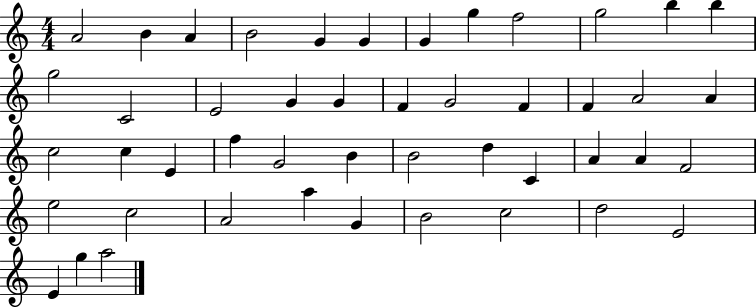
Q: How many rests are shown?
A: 0